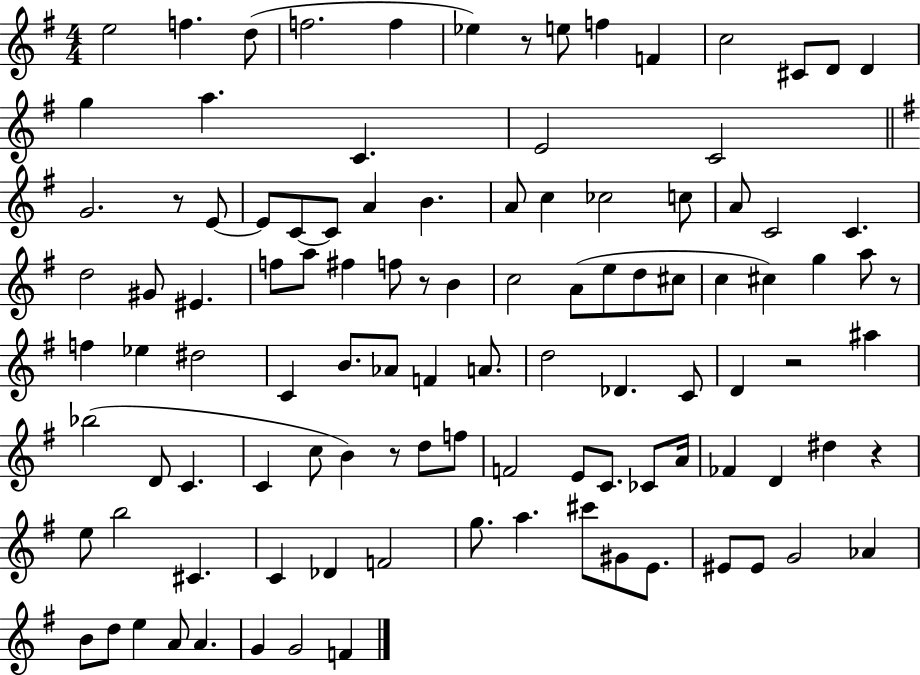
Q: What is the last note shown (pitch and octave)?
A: F4